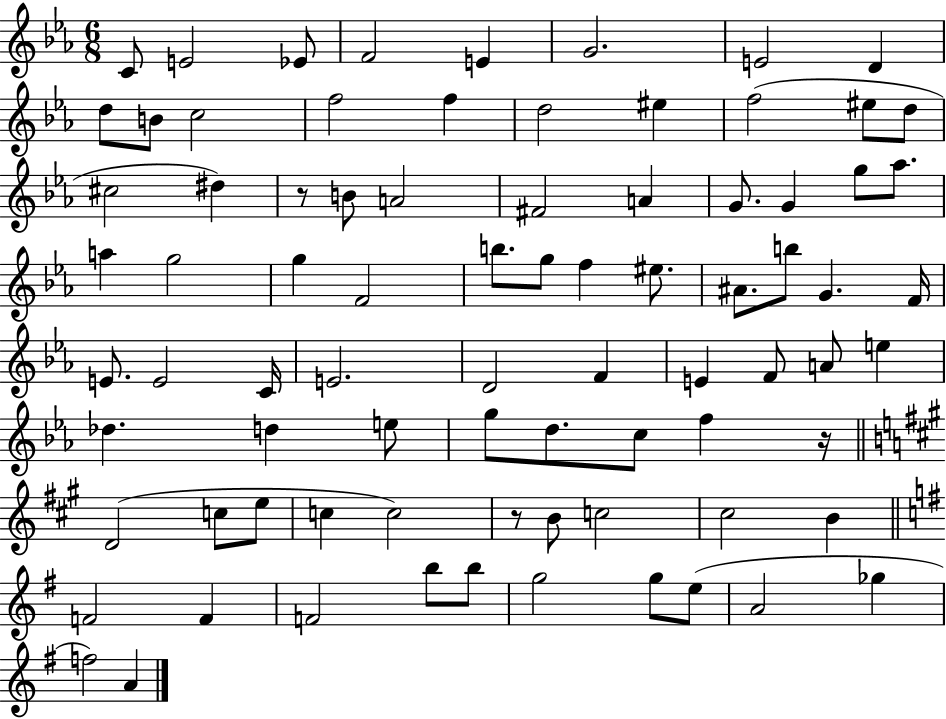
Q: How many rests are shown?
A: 3